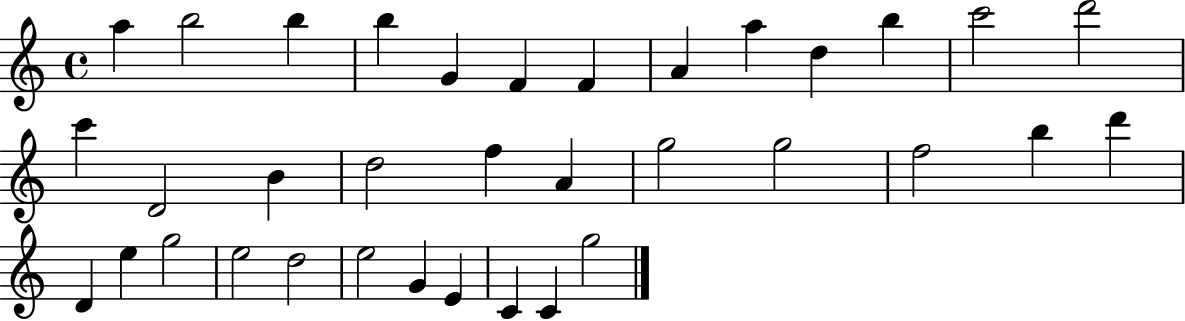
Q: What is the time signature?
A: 4/4